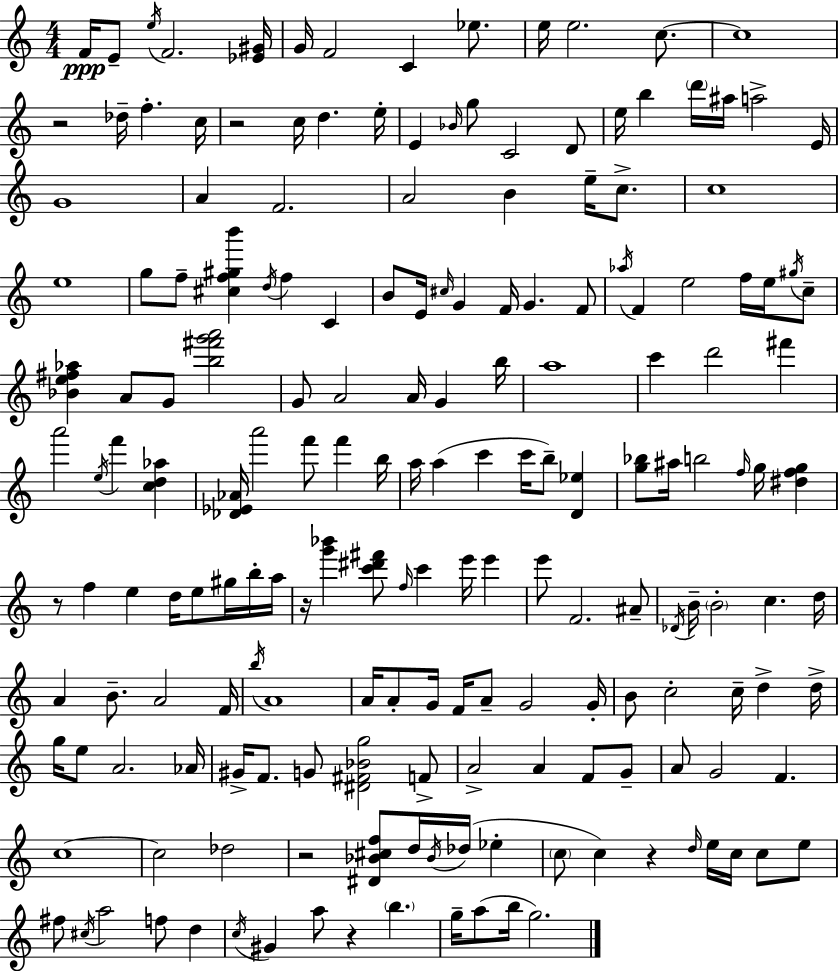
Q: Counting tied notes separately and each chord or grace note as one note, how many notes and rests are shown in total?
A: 183